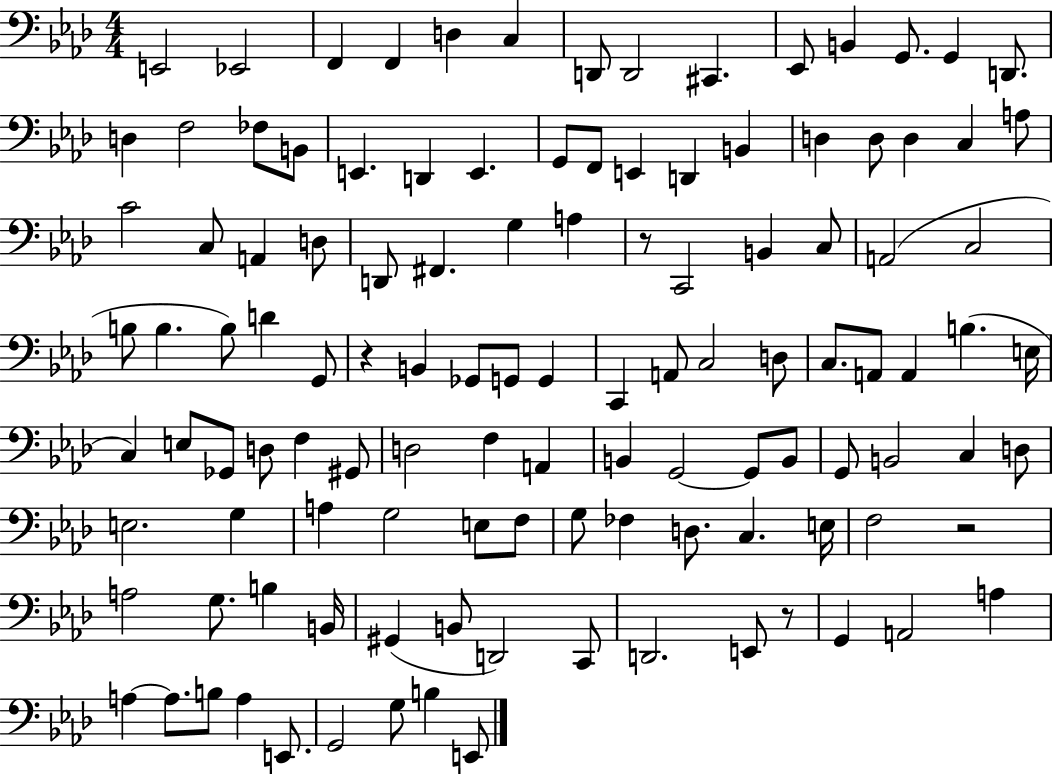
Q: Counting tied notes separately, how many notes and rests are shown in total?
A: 117